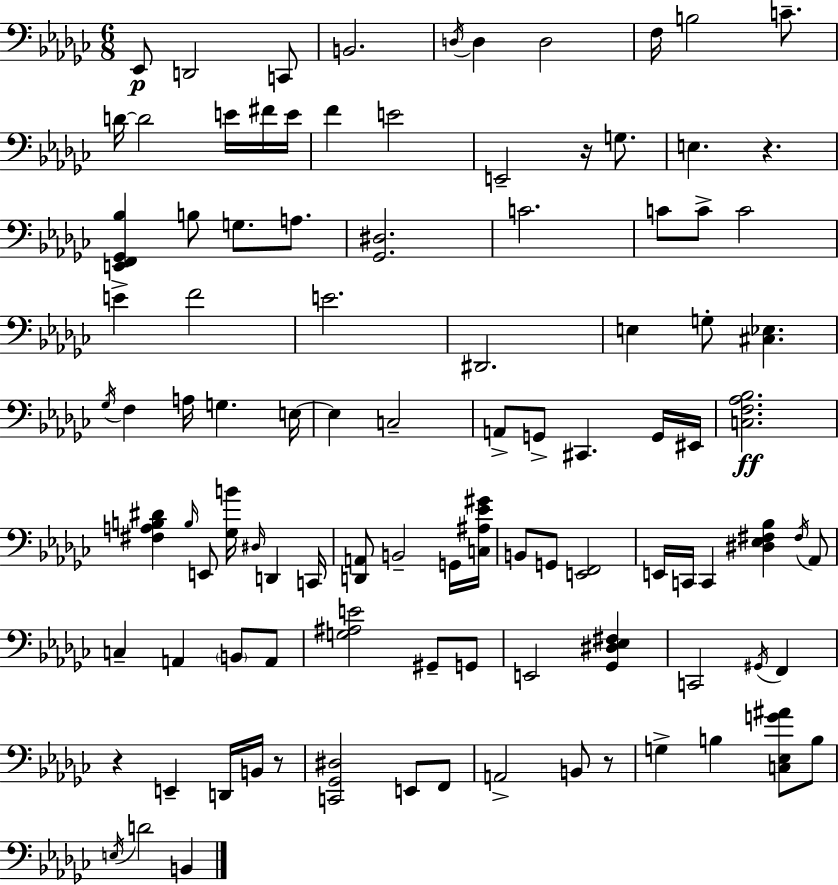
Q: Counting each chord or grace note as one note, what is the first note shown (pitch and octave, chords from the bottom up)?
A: Eb2